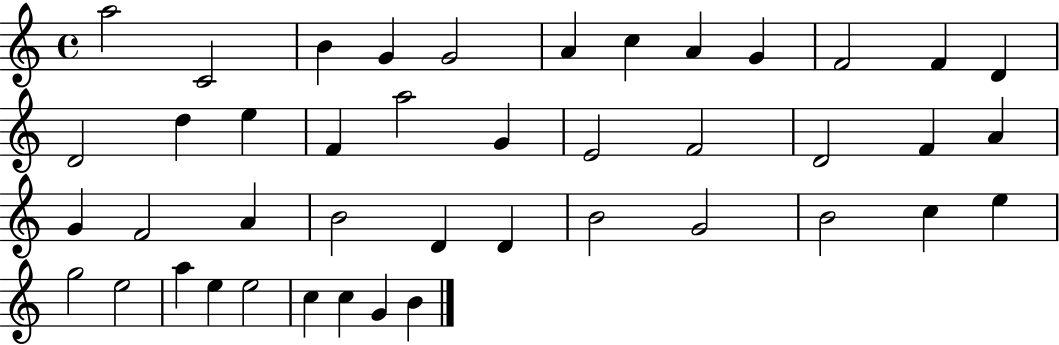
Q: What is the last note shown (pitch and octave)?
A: B4